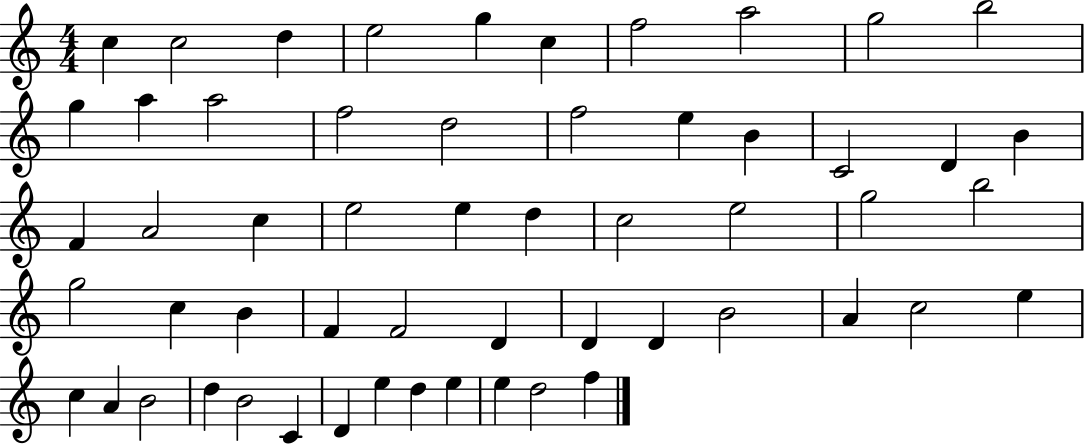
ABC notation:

X:1
T:
M:4/4
L:1/8
K:C
c2 c4 d2 | e4 g2 c2 | f4 a4 | g4 b4 |
g2 a2 a4 | f4 d4 | f4 e2 B2 | C4 D2 B2 |
F2 A4 c2 | e4 e2 d2 | c4 e4 | g4 b4 |
g4 c2 B2 | F2 F4 D2 | D2 D2 B4 | A2 c4 e2 |
c2 A2 B4 | d2 B4 C2 | D2 e2 d2 e2 | e2 d4 f2 |]